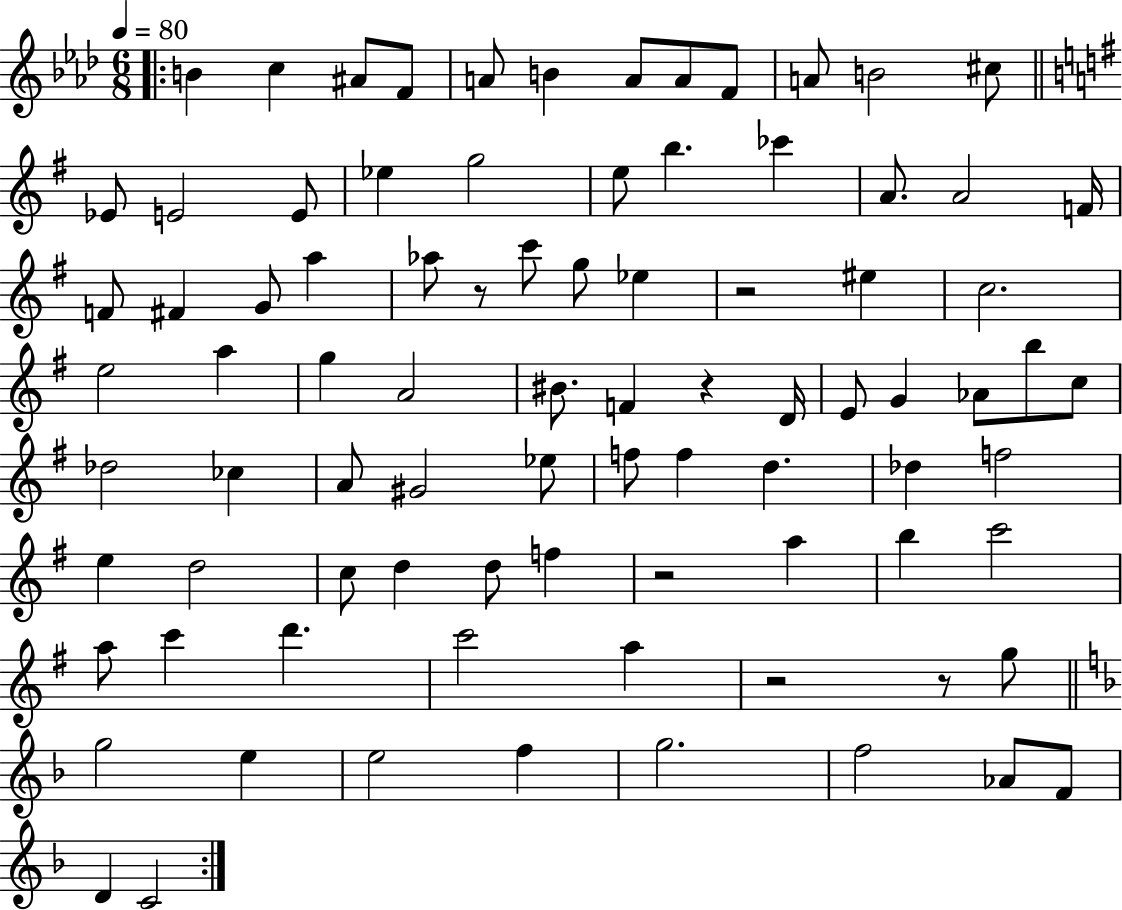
{
  \clef treble
  \numericTimeSignature
  \time 6/8
  \key aes \major
  \tempo 4 = 80
  \repeat volta 2 { \bar ".|:" b'4 c''4 ais'8 f'8 | a'8 b'4 a'8 a'8 f'8 | a'8 b'2 cis''8 | \bar "||" \break \key g \major ees'8 e'2 e'8 | ees''4 g''2 | e''8 b''4. ces'''4 | a'8. a'2 f'16 | \break f'8 fis'4 g'8 a''4 | aes''8 r8 c'''8 g''8 ees''4 | r2 eis''4 | c''2. | \break e''2 a''4 | g''4 a'2 | bis'8. f'4 r4 d'16 | e'8 g'4 aes'8 b''8 c''8 | \break des''2 ces''4 | a'8 gis'2 ees''8 | f''8 f''4 d''4. | des''4 f''2 | \break e''4 d''2 | c''8 d''4 d''8 f''4 | r2 a''4 | b''4 c'''2 | \break a''8 c'''4 d'''4. | c'''2 a''4 | r2 r8 g''8 | \bar "||" \break \key f \major g''2 e''4 | e''2 f''4 | g''2. | f''2 aes'8 f'8 | \break d'4 c'2 | }
}